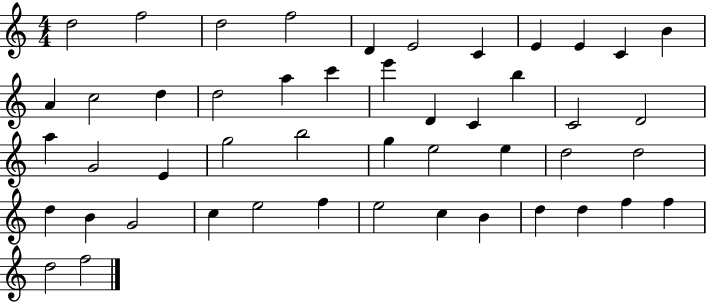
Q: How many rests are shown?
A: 0